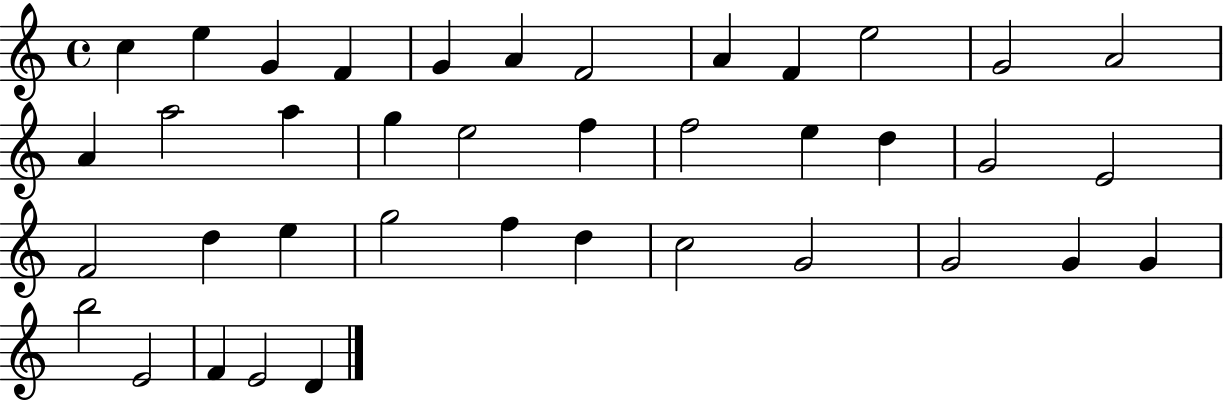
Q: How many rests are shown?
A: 0